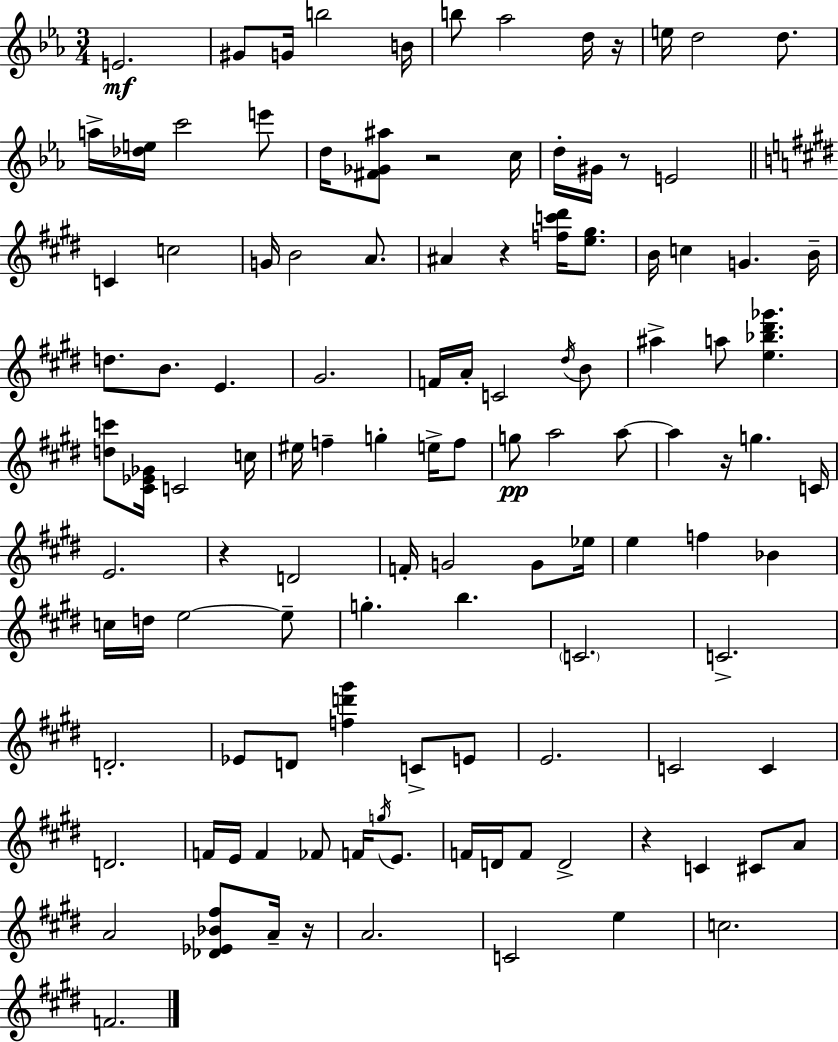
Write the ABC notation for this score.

X:1
T:
M:3/4
L:1/8
K:Cm
!mf!=E6 | ^G =G/2 =b4 =B/2 | =b a4 d/2 z/2 | =e/2 d4 d3/2 |
!accent!=a/2 [_d=e]/2 c'4 =e' | d/2 [^F_G^a] z4 c/2 | .d/2 ^G/2 z =E4 ||
K:E
=C2 =c4 | =G/2 B4 A3/2 | ^A2 z2 [=f=c'd']/2 [eg]3/2 | B/2 =c2 =G3 !tenuto!B/2 |
=d3/2 B3/2 E3 | G6 | =F/2 .A/2 =C4 {/d/2} B | !accent!^a2 =a [e_bd'_g']3 |
[=d=c'] [^C_E_G]/2 =C4 =c/2 | ^e/2 !tenuto!=f2 .=g2 !accent!=e/2 =f | !pp!=g a4 a- | a2 z/2 =g3 =C/2 |
E6 | z2 =D4 | .=F/2 =G4 =G _e/2 | e2 =f2 _B2 |
=c/2 =d/2 e4- !tenuto!e | .=g3 b3 | =C6 | !accent!=C6 |
.=D6 | _E =D [=f=d'g']2 !accent!=C =E | E6 | =C4 =C2 |
=D6 | =F/2 E/2 =F2 _F =F/2 {/=g/2} E3/2 | =F/2 =D/2 =F !accent!=D4 | z2 =C2 ^C A |
A4 [_D_E_Bf] !tenuto!A/2 z/2 | A6 | =C4 e2 | =c6 |
=F6 |]